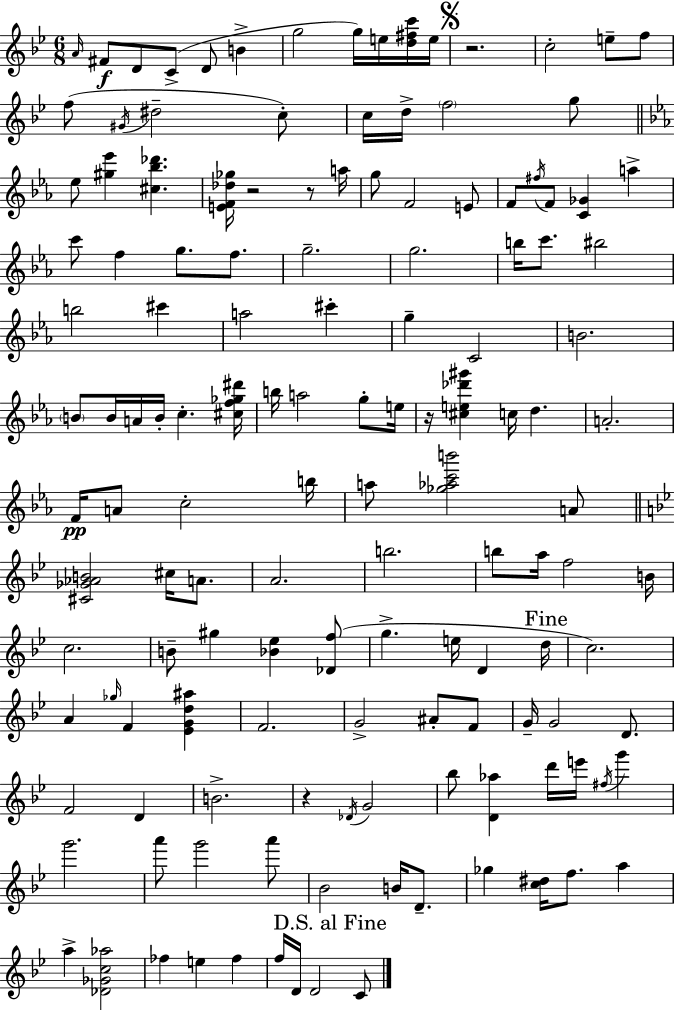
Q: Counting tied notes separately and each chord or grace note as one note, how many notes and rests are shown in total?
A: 138